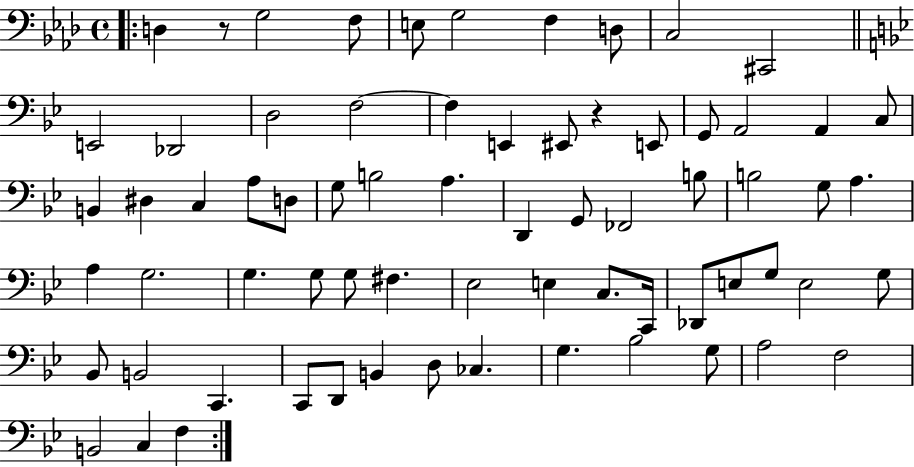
{
  \clef bass
  \time 4/4
  \defaultTimeSignature
  \key aes \major
  \repeat volta 2 { \bar ".|:" d4 r8 g2 f8 | e8 g2 f4 d8 | c2 cis,2 | \bar "||" \break \key g \minor e,2 des,2 | d2 f2~ | f4 e,4 eis,8 r4 e,8 | g,8 a,2 a,4 c8 | \break b,4 dis4 c4 a8 d8 | g8 b2 a4. | d,4 g,8 fes,2 b8 | b2 g8 a4. | \break a4 g2. | g4. g8 g8 fis4. | ees2 e4 c8. c,16 | des,8 e8 g8 e2 g8 | \break bes,8 b,2 c,4. | c,8 d,8 b,4 d8 ces4. | g4. bes2 g8 | a2 f2 | \break b,2 c4 f4 | }
}